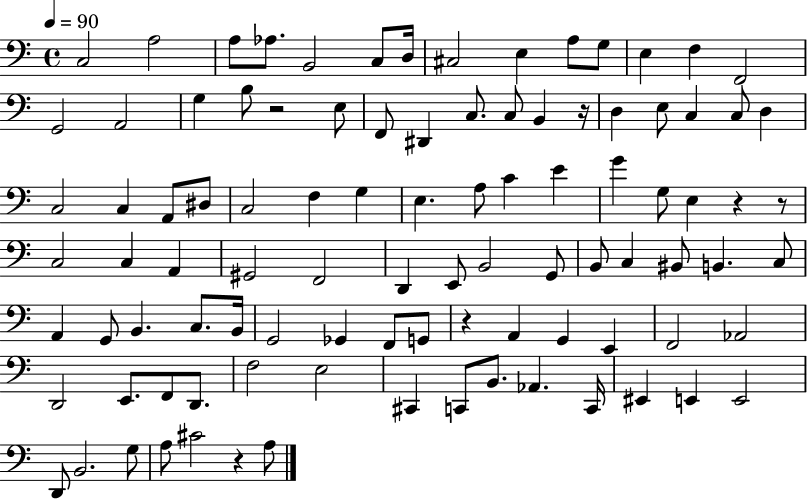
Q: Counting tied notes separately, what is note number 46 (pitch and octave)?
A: A2